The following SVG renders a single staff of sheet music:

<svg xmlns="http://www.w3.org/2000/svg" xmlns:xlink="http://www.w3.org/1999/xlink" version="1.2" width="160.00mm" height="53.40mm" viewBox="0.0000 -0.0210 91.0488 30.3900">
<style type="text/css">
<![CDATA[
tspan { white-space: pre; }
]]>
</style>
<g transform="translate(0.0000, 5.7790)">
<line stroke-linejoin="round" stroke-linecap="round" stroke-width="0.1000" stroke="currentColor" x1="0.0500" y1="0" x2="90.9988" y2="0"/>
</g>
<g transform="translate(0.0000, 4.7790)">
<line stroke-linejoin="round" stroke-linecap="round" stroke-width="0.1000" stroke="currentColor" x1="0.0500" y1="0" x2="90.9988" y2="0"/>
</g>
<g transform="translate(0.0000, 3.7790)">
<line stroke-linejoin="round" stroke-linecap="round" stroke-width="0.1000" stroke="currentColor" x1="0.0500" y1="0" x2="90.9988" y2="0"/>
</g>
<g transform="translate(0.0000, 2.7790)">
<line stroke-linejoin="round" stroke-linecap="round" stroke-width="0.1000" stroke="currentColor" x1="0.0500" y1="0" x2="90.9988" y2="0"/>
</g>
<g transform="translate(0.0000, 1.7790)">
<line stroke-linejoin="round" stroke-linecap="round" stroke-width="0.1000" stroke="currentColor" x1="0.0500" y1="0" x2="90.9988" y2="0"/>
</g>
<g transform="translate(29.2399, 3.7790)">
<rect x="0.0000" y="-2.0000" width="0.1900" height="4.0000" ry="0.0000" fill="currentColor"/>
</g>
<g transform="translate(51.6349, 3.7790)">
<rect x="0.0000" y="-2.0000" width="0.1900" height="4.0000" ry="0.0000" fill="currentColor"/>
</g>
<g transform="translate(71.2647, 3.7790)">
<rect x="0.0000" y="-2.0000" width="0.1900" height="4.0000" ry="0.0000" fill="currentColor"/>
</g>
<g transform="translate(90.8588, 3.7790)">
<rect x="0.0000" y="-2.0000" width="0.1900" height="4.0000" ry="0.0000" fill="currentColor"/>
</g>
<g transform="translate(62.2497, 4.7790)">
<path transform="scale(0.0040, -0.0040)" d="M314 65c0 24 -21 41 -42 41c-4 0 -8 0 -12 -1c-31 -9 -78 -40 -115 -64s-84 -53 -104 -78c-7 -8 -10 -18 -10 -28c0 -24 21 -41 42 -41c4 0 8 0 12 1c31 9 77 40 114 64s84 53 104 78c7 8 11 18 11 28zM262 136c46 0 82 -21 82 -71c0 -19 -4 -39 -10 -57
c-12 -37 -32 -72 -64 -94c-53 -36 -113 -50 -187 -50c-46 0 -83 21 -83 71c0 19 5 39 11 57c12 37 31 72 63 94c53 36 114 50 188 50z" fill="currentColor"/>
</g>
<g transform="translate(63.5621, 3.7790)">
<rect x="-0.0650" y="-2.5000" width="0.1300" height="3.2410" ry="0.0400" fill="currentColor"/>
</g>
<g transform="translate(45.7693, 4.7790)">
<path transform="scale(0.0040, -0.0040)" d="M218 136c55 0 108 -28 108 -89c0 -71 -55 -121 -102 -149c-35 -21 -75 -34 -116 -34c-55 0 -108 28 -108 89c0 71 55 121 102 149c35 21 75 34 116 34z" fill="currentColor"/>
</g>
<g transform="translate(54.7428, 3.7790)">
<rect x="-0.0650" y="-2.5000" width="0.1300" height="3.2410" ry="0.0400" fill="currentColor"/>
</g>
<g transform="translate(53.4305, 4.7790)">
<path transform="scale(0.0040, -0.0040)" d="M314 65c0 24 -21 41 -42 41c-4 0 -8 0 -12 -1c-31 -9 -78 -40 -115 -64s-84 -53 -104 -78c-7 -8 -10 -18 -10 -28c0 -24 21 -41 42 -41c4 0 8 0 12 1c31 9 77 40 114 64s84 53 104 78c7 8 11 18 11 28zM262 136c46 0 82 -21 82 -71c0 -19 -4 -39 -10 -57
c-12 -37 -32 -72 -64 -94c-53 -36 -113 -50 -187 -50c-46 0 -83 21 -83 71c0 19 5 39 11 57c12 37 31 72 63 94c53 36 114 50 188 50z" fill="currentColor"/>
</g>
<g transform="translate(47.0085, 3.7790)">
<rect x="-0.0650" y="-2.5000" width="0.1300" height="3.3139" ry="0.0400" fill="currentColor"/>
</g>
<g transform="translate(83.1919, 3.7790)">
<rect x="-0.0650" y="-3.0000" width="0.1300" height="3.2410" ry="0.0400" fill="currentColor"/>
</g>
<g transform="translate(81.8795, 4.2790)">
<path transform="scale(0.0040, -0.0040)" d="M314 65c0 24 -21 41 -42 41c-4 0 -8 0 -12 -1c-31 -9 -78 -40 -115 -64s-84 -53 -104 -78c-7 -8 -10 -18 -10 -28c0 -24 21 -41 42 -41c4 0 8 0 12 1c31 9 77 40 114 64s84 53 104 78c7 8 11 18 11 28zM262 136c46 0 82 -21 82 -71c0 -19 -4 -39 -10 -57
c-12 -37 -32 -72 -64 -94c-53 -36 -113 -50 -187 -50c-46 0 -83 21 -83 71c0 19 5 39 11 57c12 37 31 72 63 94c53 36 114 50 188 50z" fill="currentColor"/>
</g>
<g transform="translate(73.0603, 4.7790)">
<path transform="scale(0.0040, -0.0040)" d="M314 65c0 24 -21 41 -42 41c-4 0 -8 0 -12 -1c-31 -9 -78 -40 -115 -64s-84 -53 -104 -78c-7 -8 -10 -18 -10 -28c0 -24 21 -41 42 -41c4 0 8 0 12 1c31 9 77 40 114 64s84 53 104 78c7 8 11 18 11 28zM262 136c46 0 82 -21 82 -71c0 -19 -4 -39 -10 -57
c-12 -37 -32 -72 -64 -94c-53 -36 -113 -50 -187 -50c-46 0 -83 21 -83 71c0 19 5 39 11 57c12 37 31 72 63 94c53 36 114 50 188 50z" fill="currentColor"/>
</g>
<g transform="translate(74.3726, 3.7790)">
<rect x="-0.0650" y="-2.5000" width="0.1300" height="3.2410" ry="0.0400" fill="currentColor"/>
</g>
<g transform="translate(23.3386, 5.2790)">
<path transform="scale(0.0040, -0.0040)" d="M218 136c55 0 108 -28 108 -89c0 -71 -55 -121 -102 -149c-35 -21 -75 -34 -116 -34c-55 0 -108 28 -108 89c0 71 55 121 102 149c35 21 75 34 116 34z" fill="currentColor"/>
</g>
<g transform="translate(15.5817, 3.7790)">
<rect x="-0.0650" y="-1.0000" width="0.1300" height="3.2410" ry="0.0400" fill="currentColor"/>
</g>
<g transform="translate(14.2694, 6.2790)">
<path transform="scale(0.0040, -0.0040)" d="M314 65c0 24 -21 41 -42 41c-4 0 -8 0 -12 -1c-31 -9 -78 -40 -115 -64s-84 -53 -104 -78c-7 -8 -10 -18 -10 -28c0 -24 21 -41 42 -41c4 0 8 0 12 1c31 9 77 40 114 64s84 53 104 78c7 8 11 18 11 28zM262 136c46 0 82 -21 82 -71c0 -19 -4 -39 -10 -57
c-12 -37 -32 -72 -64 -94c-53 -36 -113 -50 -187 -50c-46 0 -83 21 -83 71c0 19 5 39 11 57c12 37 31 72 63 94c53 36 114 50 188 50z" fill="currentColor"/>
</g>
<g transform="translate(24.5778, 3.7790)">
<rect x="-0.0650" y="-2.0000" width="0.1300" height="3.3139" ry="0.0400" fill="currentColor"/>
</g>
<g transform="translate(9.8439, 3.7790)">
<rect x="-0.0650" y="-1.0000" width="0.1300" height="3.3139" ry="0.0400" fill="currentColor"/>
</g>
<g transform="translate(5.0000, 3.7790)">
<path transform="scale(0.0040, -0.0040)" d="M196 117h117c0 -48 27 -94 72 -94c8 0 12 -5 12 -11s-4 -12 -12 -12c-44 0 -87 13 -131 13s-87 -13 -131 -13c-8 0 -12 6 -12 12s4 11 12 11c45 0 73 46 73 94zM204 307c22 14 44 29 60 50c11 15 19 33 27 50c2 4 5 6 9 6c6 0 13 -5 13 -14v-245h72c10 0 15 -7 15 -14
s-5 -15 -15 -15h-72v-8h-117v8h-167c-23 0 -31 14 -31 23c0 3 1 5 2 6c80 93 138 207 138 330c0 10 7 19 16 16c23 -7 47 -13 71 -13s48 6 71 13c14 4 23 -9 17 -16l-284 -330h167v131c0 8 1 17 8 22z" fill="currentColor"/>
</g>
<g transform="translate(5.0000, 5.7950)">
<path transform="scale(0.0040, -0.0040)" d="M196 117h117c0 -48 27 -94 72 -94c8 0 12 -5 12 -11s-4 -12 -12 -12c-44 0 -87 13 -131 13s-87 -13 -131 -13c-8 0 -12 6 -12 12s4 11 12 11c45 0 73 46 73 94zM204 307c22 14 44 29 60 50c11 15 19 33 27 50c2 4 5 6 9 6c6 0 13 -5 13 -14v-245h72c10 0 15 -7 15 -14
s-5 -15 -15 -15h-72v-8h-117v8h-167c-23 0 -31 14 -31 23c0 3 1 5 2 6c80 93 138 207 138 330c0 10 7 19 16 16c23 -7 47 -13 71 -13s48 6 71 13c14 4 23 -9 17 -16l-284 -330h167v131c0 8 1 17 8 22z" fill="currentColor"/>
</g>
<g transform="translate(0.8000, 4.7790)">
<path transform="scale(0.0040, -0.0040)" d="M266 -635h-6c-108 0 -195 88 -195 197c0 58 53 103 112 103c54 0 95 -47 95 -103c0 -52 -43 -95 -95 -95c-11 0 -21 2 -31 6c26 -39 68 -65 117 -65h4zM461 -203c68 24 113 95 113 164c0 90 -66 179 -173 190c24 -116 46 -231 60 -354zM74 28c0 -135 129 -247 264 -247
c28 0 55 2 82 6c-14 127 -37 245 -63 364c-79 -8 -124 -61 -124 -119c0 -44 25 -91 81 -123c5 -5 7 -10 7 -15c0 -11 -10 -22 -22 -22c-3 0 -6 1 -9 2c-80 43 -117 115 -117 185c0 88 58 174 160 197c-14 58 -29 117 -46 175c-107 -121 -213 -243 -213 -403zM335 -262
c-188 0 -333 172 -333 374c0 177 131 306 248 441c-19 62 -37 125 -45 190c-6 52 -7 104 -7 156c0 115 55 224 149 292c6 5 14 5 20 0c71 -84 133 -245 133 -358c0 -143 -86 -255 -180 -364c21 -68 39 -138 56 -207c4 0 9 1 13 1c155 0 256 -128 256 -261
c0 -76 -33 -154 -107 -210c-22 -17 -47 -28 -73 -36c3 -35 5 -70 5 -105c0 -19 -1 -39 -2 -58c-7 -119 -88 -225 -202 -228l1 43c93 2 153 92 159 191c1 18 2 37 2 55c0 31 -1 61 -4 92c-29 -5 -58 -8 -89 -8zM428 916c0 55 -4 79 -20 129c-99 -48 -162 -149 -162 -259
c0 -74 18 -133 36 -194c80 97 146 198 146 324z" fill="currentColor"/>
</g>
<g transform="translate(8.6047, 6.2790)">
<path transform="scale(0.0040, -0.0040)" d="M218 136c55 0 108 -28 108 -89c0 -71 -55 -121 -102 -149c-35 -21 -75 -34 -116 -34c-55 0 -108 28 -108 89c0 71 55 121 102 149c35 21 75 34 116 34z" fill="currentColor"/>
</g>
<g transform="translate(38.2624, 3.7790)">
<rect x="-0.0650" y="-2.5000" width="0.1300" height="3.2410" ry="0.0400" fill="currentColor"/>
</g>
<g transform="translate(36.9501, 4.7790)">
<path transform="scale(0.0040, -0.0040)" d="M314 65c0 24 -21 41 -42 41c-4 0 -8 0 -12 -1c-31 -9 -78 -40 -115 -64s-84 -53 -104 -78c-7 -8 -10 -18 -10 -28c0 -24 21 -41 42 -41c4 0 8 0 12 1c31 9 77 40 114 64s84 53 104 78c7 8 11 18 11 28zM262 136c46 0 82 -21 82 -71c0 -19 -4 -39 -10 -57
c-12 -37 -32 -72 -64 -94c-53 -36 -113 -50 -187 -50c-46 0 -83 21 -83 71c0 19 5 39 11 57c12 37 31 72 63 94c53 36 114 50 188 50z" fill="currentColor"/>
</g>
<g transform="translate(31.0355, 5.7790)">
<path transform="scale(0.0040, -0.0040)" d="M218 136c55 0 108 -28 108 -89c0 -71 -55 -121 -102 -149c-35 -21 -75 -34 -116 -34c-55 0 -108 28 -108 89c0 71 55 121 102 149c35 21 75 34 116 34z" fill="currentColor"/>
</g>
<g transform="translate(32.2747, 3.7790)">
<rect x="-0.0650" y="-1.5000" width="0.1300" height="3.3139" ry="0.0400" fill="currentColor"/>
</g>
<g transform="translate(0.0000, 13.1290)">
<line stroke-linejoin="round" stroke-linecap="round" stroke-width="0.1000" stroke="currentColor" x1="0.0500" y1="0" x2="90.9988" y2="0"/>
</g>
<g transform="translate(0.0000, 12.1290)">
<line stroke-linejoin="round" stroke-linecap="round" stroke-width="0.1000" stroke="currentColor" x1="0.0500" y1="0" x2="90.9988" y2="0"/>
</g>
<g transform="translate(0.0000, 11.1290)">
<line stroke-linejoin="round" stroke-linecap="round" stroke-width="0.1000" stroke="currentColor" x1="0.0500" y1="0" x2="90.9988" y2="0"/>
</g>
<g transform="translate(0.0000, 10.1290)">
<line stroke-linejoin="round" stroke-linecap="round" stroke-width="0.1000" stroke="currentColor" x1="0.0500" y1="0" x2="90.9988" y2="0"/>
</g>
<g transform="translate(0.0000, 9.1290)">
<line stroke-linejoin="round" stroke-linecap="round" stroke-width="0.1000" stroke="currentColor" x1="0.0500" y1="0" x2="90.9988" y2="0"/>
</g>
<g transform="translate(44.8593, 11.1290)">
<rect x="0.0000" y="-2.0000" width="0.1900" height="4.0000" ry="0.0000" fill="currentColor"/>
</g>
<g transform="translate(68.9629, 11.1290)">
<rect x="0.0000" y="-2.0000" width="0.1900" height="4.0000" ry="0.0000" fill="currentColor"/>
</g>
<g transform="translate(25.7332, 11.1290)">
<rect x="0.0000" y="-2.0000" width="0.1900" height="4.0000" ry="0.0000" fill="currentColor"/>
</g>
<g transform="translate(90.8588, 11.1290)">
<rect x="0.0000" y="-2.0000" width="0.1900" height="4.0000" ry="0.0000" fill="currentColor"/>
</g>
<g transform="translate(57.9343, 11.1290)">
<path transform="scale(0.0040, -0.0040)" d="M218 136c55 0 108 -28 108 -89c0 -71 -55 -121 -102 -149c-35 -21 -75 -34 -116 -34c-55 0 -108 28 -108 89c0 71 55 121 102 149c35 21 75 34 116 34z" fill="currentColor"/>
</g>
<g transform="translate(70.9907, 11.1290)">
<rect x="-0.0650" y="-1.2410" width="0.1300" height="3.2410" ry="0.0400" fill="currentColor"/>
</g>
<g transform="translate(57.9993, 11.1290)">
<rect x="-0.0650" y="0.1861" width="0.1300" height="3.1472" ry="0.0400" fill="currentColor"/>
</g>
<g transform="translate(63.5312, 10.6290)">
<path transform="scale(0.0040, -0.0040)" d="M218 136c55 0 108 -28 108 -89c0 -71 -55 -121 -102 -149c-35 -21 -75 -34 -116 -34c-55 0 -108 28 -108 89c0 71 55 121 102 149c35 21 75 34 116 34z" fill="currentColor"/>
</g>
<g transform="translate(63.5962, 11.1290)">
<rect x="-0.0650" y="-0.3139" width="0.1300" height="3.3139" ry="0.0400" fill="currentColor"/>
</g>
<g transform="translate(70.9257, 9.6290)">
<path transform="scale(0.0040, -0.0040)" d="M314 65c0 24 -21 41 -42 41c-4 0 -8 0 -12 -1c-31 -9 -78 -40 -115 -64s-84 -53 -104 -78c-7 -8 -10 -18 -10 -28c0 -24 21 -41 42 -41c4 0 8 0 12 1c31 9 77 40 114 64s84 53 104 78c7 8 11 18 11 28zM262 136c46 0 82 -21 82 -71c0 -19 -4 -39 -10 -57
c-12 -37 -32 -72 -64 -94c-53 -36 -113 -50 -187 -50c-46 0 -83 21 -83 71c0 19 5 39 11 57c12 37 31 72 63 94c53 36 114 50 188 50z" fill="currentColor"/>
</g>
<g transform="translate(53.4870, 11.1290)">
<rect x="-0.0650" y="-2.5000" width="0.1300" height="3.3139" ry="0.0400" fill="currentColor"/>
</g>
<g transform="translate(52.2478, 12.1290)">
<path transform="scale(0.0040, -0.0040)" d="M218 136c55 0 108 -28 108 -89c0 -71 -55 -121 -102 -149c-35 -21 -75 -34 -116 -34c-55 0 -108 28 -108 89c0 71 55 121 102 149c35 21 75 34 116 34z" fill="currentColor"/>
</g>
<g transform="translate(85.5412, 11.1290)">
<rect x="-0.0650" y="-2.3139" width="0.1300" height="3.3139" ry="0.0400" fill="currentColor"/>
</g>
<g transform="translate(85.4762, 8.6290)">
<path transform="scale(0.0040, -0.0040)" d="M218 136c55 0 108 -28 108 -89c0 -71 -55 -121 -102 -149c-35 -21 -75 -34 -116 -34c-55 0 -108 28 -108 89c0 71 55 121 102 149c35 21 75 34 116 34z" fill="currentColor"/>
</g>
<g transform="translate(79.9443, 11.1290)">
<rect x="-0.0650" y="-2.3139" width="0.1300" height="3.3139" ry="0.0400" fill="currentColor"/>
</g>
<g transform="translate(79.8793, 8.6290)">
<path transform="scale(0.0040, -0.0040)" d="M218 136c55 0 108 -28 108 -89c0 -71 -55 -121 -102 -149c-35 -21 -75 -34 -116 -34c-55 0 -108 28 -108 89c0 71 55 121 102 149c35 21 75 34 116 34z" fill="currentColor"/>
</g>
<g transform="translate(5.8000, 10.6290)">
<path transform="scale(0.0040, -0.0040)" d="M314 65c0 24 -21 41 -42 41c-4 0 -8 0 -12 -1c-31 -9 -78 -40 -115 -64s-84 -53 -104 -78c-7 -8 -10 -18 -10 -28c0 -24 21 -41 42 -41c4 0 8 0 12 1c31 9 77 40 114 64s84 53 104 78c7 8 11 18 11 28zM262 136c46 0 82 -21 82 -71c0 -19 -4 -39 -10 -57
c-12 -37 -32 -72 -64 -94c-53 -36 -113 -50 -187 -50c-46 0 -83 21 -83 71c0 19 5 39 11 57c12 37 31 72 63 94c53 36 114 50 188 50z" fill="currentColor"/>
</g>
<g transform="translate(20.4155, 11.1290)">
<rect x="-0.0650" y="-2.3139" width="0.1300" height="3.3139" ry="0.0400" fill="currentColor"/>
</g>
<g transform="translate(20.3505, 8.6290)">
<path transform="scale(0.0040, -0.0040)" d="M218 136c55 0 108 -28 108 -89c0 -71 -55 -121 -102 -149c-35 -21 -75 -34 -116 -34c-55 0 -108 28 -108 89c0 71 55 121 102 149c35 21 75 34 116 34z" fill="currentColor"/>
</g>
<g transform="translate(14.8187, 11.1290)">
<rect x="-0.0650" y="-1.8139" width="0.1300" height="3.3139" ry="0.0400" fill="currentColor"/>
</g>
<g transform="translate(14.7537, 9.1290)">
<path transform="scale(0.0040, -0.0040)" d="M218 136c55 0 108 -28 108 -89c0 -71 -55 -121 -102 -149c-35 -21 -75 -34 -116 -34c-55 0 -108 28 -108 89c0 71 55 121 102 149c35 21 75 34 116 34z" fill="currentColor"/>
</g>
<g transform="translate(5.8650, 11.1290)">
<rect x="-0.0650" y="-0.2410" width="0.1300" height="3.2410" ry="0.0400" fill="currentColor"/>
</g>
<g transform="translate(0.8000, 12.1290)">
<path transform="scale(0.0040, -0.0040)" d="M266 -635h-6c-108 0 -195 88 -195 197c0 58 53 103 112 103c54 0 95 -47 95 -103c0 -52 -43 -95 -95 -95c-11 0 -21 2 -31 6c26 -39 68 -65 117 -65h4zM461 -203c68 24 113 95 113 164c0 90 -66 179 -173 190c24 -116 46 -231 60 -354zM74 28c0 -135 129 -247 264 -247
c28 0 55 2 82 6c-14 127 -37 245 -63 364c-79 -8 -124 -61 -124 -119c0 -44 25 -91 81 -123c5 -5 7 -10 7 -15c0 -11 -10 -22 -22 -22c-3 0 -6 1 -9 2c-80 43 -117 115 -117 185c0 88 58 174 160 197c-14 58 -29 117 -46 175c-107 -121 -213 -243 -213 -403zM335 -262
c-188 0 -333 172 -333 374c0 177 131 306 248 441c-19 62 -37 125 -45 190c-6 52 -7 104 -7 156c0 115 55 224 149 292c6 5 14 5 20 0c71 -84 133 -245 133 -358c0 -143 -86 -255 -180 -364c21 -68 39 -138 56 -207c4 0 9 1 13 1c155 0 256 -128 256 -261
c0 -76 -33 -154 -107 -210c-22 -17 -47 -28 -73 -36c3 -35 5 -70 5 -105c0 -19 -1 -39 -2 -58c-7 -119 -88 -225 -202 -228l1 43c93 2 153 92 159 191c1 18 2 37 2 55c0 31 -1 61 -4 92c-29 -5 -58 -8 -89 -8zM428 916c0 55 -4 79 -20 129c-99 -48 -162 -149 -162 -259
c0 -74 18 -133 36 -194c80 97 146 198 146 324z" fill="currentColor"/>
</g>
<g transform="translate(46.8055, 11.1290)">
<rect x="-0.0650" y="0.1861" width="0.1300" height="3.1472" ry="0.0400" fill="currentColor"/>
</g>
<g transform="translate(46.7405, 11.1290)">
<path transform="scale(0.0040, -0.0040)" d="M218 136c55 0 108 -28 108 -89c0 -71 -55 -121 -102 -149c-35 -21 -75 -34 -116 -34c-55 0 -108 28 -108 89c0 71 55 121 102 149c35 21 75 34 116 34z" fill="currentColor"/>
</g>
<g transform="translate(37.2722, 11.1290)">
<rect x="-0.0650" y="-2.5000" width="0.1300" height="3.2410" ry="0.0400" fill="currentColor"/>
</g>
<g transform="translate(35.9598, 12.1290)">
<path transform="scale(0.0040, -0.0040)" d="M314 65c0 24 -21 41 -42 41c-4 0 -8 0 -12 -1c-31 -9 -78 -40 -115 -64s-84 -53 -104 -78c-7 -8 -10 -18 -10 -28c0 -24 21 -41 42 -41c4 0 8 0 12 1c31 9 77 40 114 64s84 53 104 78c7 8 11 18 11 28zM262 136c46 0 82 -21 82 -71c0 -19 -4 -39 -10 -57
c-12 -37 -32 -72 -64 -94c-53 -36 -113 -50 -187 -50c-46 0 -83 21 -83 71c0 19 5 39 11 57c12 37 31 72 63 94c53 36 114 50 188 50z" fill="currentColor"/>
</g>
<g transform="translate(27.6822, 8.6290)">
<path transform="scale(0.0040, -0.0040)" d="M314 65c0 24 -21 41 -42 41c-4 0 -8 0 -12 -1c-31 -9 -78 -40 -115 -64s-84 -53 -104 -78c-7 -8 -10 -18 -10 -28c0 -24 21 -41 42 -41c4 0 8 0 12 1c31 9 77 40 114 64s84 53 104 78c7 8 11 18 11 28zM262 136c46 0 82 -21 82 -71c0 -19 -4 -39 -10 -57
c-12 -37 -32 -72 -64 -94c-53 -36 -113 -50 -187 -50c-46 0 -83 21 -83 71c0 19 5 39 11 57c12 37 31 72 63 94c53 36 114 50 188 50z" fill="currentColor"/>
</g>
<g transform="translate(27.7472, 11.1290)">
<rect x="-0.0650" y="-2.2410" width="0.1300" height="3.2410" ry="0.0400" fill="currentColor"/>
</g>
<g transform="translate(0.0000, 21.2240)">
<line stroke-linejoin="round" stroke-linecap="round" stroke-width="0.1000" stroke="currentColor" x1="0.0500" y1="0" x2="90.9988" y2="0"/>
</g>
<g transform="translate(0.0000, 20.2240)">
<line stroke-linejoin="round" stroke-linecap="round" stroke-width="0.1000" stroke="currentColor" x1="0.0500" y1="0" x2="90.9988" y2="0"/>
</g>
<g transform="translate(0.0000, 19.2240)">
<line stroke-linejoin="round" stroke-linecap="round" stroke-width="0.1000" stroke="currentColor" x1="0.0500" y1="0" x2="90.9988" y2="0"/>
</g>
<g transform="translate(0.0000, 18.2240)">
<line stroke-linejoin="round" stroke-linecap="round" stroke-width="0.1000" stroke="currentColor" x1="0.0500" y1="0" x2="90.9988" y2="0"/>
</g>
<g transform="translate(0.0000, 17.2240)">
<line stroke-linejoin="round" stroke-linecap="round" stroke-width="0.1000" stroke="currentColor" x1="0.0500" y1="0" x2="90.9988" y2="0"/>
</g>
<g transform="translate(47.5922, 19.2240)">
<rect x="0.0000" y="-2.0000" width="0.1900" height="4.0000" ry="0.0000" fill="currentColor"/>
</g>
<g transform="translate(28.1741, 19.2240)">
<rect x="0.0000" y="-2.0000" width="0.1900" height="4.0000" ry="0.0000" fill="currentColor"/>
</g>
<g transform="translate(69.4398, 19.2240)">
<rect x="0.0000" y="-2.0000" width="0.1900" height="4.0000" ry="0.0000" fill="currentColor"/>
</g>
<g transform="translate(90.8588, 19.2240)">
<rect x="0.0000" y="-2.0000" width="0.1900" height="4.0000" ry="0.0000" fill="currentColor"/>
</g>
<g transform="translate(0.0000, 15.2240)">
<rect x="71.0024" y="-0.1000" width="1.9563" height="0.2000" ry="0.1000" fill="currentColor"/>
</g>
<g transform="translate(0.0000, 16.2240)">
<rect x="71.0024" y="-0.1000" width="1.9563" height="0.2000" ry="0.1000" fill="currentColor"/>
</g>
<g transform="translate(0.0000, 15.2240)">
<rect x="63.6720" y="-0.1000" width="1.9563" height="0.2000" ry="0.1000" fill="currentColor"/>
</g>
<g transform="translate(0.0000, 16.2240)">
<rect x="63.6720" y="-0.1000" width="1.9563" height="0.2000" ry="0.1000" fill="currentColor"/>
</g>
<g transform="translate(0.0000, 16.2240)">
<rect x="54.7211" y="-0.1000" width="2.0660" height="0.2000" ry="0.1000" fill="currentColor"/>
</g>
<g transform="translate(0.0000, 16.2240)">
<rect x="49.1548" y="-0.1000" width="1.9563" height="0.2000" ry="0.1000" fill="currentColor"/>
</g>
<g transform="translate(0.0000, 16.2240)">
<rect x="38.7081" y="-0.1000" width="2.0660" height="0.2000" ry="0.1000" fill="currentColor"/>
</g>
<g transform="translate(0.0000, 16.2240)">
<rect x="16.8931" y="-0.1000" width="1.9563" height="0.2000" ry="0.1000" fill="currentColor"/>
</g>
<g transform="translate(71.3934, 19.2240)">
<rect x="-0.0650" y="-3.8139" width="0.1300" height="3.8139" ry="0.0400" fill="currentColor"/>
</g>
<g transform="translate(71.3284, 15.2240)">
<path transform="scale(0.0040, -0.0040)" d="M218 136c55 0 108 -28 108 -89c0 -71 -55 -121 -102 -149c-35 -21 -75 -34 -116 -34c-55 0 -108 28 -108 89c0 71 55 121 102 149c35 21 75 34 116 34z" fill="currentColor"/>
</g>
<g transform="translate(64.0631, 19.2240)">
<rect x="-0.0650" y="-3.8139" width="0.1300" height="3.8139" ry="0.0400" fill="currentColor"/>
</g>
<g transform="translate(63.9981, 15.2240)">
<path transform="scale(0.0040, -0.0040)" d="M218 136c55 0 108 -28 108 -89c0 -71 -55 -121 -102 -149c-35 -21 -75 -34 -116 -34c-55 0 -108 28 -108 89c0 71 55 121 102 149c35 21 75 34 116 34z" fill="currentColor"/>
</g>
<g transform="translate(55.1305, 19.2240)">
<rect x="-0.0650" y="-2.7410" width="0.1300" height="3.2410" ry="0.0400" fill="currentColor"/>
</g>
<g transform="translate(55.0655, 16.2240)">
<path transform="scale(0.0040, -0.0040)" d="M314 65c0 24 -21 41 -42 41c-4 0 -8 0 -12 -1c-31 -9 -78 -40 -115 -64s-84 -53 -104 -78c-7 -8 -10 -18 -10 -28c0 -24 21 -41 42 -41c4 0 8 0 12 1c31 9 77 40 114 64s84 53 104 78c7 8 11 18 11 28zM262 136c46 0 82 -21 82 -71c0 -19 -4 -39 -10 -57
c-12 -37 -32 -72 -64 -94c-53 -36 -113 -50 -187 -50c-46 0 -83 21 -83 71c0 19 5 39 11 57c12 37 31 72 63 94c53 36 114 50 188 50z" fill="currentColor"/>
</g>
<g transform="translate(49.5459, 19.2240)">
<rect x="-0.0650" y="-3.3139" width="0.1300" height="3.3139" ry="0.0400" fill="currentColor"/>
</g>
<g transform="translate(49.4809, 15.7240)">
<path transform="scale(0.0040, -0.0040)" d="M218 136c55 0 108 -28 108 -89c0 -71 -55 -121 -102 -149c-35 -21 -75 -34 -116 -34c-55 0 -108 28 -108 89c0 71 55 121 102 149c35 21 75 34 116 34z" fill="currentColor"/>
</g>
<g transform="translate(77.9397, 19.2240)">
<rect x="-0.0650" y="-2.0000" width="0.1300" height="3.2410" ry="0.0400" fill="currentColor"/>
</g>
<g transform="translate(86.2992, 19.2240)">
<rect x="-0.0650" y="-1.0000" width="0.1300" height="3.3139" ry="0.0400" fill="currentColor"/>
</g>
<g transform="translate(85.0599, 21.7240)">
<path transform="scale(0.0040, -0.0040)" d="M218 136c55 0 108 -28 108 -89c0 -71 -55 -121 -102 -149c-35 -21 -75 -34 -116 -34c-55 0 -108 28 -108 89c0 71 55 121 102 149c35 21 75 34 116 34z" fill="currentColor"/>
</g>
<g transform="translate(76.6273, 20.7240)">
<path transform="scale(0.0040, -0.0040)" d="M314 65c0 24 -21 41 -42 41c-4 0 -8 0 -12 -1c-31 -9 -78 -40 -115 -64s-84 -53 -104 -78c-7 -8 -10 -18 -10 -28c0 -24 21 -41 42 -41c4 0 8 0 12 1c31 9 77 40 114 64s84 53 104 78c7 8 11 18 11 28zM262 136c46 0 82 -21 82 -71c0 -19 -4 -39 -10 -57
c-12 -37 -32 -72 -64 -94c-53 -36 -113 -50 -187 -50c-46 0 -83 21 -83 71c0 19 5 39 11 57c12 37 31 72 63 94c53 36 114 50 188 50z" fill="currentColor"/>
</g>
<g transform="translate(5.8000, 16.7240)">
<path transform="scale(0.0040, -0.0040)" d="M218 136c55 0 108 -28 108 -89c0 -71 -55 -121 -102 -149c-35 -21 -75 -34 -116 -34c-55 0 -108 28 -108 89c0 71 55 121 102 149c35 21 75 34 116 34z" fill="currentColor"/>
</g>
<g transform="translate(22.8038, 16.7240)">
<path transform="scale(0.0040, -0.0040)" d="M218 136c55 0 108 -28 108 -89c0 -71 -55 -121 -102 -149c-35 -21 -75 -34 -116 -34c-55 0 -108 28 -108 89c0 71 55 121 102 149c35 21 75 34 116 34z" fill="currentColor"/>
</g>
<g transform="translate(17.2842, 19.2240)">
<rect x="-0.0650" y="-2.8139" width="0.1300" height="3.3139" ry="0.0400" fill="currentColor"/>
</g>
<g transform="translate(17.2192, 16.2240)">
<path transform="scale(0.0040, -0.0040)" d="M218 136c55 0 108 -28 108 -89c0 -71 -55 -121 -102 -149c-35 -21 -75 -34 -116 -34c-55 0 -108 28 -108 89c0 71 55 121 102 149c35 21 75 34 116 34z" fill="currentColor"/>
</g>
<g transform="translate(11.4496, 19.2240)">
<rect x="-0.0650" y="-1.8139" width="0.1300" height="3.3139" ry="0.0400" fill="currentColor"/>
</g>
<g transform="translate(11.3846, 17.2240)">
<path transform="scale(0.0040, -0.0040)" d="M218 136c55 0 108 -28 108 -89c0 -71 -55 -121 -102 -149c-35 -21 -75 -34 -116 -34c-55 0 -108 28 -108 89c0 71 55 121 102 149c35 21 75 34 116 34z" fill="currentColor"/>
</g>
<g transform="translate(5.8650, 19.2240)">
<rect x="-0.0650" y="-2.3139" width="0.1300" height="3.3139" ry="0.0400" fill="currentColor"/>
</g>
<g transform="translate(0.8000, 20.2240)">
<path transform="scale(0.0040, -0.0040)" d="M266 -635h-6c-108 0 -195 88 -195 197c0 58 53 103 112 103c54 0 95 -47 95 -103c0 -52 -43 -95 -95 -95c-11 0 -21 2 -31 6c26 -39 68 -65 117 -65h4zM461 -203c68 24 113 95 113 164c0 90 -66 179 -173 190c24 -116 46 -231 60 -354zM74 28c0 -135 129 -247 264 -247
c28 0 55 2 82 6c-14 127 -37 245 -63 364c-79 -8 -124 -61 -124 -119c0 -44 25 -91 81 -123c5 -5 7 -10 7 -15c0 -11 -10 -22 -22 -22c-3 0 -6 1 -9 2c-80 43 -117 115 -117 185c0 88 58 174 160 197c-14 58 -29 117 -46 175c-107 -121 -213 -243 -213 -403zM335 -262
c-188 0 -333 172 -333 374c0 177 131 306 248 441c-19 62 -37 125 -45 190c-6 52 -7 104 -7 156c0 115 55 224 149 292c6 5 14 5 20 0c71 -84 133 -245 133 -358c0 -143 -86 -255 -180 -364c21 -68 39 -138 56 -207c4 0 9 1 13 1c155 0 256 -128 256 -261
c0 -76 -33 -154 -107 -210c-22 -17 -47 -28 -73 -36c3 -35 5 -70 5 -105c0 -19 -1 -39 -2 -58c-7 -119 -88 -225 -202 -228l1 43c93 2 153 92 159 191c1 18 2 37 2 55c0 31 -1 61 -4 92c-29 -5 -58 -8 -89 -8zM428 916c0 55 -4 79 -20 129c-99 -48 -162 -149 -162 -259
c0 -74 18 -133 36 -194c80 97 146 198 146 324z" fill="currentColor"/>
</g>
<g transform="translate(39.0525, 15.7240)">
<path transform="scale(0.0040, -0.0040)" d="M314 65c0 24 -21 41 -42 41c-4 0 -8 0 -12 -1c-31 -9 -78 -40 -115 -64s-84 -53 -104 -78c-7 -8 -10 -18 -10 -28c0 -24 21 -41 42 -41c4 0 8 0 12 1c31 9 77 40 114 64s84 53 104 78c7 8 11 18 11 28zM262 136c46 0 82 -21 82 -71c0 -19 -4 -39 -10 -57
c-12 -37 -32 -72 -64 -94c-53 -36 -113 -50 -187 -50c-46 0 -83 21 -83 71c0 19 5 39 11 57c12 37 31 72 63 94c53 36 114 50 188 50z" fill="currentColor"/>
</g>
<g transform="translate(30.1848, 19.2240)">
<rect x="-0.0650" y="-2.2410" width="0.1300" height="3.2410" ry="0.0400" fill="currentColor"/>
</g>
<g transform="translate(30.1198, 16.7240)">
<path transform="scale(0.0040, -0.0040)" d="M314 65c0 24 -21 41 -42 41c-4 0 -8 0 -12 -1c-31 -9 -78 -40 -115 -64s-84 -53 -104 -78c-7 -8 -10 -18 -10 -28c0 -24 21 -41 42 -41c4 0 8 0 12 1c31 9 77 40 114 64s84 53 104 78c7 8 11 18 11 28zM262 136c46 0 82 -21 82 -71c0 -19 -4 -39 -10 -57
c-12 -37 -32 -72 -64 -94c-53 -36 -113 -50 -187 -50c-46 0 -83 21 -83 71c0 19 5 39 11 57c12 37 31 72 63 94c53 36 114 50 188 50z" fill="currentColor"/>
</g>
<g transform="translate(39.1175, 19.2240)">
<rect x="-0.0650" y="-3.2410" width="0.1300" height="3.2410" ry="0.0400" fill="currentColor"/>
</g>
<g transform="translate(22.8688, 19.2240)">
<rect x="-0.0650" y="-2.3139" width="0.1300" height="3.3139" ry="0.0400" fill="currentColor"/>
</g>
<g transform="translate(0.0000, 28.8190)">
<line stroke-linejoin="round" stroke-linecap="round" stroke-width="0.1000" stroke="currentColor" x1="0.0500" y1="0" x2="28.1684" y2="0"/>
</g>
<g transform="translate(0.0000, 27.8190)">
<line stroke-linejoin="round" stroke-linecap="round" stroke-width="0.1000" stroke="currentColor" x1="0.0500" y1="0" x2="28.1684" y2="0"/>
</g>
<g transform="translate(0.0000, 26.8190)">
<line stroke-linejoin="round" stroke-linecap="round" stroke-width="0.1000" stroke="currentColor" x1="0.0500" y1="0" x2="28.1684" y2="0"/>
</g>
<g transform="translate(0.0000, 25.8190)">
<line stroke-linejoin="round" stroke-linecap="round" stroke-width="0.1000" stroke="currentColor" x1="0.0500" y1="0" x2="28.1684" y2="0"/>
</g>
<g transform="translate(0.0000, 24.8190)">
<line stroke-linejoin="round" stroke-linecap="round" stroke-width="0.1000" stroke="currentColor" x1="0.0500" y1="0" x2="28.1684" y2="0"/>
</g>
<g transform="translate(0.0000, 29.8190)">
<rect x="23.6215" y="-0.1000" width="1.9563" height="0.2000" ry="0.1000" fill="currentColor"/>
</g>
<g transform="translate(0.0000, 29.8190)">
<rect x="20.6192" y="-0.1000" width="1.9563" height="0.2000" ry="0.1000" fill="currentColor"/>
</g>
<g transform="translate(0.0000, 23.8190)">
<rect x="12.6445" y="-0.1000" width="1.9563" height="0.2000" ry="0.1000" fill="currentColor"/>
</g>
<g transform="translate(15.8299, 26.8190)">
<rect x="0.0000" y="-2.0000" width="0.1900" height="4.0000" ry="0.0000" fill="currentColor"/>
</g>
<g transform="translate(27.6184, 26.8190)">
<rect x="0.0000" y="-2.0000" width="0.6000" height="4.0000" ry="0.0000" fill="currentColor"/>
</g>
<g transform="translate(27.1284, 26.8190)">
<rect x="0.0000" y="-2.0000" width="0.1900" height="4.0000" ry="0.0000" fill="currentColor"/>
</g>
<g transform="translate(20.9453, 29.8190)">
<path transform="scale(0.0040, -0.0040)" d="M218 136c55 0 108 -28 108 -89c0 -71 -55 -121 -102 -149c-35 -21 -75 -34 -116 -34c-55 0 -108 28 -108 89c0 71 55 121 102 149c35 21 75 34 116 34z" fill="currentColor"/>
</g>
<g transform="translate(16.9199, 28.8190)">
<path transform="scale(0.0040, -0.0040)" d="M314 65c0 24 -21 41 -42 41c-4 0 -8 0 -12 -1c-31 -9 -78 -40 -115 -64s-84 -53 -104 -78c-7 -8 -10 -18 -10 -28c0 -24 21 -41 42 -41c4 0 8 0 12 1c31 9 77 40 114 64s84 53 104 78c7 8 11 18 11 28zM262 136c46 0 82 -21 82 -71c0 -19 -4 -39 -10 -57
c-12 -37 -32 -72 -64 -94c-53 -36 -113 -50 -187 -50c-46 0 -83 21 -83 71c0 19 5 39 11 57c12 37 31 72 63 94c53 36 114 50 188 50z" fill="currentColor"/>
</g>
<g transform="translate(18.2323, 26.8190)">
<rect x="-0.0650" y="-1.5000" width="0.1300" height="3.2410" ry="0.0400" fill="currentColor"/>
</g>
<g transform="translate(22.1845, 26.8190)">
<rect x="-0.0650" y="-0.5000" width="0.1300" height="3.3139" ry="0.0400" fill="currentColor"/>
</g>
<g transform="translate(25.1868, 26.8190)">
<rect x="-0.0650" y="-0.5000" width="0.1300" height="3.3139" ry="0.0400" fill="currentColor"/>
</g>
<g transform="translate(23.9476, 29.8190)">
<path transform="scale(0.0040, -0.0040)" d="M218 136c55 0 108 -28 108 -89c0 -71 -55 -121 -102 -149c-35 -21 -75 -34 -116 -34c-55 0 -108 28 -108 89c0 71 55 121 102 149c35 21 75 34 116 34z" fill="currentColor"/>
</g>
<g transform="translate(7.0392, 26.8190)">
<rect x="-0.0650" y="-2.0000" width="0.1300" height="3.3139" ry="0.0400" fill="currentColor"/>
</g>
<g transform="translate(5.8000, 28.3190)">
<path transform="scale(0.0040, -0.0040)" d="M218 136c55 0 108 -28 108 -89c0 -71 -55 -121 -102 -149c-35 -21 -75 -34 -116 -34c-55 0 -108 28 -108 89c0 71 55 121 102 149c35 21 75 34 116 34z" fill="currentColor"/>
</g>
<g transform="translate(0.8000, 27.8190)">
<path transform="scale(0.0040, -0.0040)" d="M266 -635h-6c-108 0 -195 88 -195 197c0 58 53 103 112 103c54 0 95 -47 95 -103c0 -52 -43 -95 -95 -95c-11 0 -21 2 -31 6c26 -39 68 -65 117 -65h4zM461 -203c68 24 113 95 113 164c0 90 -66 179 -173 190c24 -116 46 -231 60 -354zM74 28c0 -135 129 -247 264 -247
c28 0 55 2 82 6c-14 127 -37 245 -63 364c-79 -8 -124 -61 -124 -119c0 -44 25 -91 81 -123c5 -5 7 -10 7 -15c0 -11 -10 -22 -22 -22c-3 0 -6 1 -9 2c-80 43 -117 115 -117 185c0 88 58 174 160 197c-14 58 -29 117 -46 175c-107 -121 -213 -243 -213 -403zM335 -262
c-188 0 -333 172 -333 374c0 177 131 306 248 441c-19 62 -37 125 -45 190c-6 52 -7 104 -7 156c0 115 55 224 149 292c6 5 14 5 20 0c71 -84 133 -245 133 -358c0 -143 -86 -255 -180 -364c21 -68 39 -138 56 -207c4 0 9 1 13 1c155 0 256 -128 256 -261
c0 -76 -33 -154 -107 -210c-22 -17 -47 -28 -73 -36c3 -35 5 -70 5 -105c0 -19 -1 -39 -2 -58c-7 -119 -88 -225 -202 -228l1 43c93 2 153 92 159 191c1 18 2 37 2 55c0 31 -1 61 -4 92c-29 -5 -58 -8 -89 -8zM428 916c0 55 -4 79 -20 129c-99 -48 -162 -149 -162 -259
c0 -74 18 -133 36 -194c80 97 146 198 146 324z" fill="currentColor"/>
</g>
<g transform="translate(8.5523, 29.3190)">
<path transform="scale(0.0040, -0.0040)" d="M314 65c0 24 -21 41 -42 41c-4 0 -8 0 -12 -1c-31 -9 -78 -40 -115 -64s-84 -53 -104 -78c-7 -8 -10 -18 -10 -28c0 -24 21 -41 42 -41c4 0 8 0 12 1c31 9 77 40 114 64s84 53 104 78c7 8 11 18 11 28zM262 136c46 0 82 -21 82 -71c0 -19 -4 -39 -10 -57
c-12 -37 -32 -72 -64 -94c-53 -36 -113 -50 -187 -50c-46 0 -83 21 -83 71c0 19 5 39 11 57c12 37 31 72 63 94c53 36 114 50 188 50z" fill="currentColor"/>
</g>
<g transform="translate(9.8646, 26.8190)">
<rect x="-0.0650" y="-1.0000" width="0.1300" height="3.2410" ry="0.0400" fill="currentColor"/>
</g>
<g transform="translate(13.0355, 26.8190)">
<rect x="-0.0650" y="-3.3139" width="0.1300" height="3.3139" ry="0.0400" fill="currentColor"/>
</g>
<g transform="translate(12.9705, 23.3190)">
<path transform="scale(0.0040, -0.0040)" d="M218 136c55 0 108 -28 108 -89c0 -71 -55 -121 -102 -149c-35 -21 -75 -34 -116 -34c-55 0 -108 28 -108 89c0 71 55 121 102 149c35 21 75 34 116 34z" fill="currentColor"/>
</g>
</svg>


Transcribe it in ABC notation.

X:1
T:
M:4/4
L:1/8
K:C
D2 D4 F2 | E2 G4 G2 | G4 G4 | G4 A4 |
c4 f2 g2 | g4 G4 | B2 G2 B2 c2 | e4 g2 g2 |
g2 f2 a2 g2 | g4 b4 | b2 a4 c'2 | c'2 F4 D2 |
F2 D4 b2 | E4 C2 C2 |]